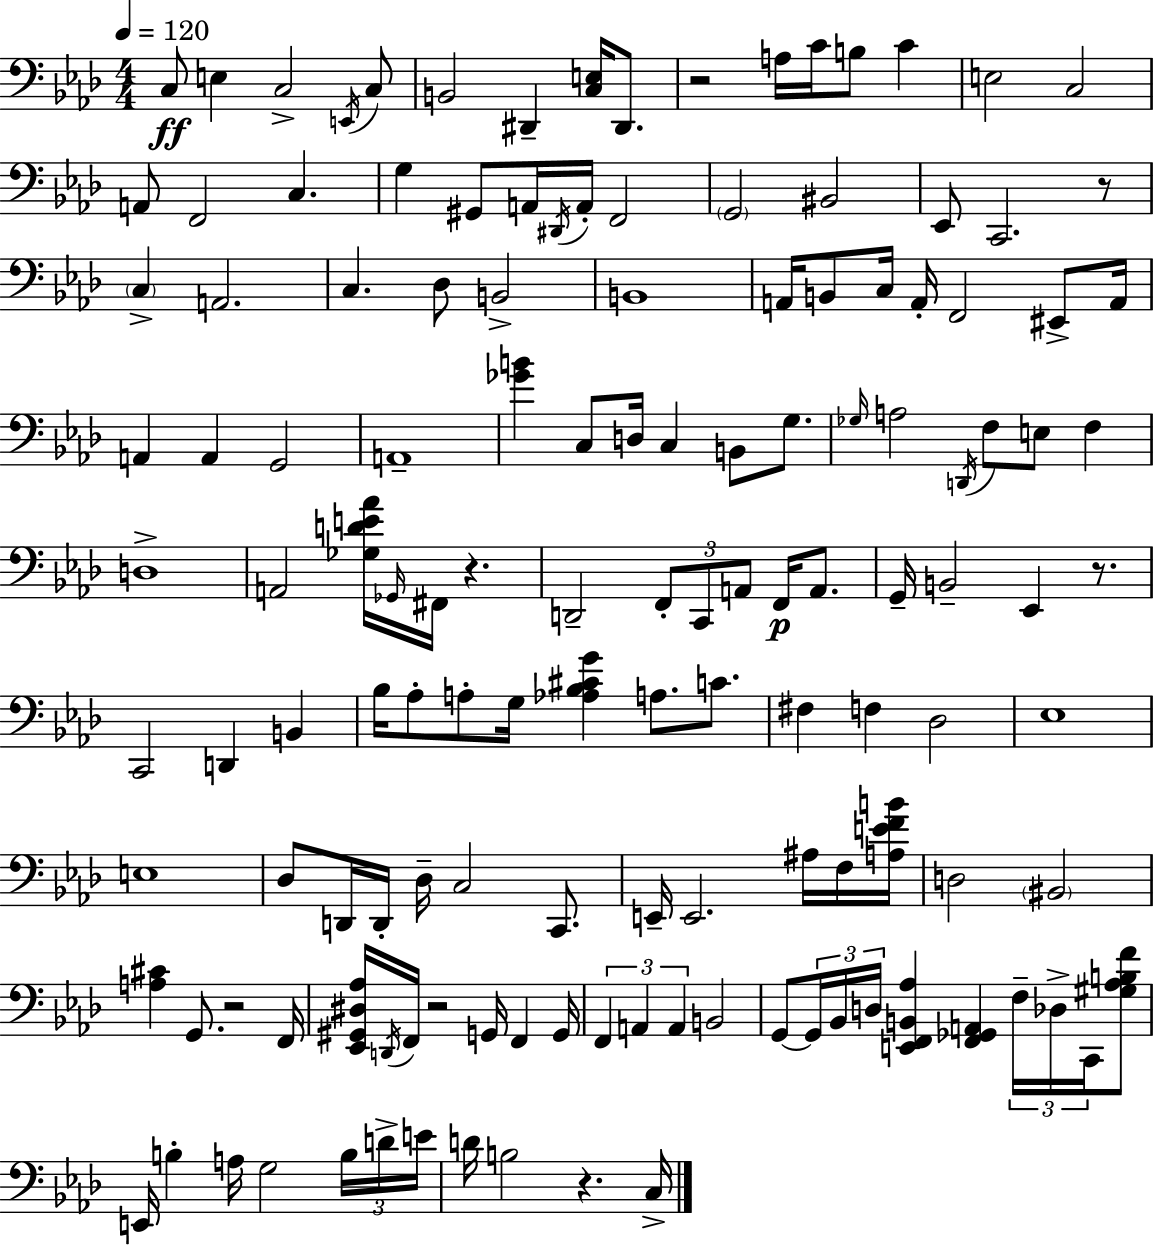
C3/e E3/q C3/h {E2/s} C3/e B2/h D#2/q [C3,E3]/s D#2/e. R/h A3/s C4/s B3/e C4/q E3/h C3/h A2/e F2/h C3/q. G3/q G#2/e A2/s {D#2/s} A2/s F2/h G2/h B#2/h Eb2/e C2/h. R/e C3/q A2/h. C3/q. Db3/e B2/h B2/w A2/s B2/e C3/s A2/s F2/h E#2/e A2/s A2/q A2/q G2/h A2/w [Gb4,B4]/q C3/e D3/s C3/q B2/e G3/e. {Gb3/s} A3/h {D2/s} F3/e E3/e F3/q D3/w A2/h [Gb3,D4,E4,Ab4]/s {Gb2/s} F#2/s R/q. D2/h 3(F2/e C2/e A2/e) F2/s A2/e. G2/s B2/h Eb2/q R/e. C2/h D2/q B2/q Bb3/s Ab3/e A3/e G3/s [Ab3,Bb3,C#4,G4]/q A3/e. C4/e. F#3/q F3/q Db3/h Eb3/w E3/w Db3/e D2/s D2/s Db3/s C3/h C2/e. E2/s E2/h. A#3/s F3/s [A3,E4,F4,B4]/s D3/h B#2/h [A3,C#4]/q G2/e. R/h F2/s [Eb2,G#2,D#3,Ab3]/s {D2/s} F2/s R/h G2/s F2/q G2/s 3(F2/q A2/q A2/q) B2/h G2/e 3(G2/s Bb2/s D3/s) [E2,F2,B2,Ab3]/q [F2,Gb2,A2]/q 3(F3/s Db3/s C2/s) [G#3,Ab3,B3,F4]/e E2/s B3/q A3/s G3/h 3(B3/s D4/s E4/s) D4/s B3/h R/q. C3/s